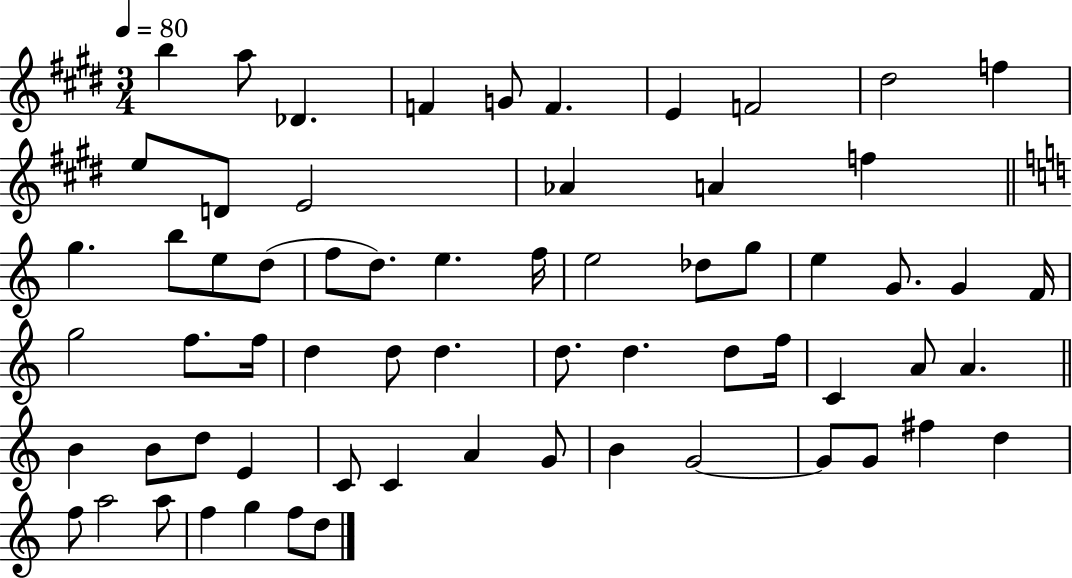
X:1
T:
M:3/4
L:1/8
Q:1/4=80
K:E
b2 a _D3 | =F2 =G =F3 | E2 =F4 | d4 =f2 |
e =D E4 | _A2 =A2 =f2 ||
K:Am
g3 b e (d | f d3/2) e3 f/2 | e4 _d g | e2 G3/2 G2 F/2 |
g4 f3/2 f/2 | d2 d d3 | d3/2 d3 d f/2 | C2 A A3 ||
K:C
B2 B d E2 | C C2 A2 G | B2 G4- | G G ^f2 d2 |
f a4 a | f2 g2 f d |]